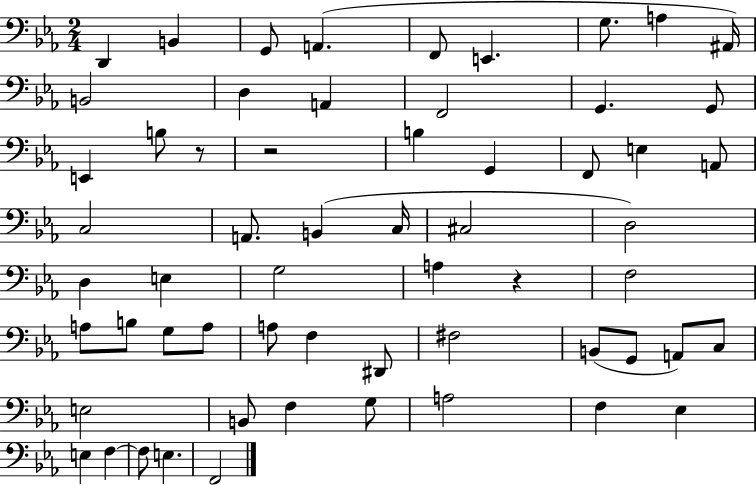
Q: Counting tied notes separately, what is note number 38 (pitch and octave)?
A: A3